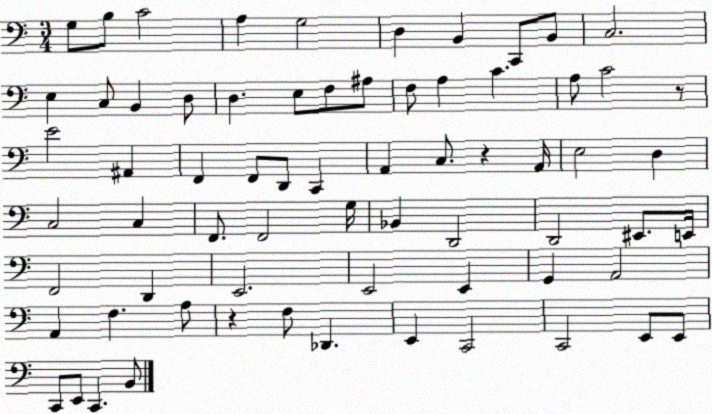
X:1
T:
M:3/4
L:1/8
K:C clef=bass
G, B, C4 | A,2 G,4 | D,2 B,,2 C,, B,, | C,6 |
E,2 C, B,,2 D, | D,3 E, F, ^A, | F, A,2 C3 | A, C4 z |
E4 ^A,,2 | F,,2 F,, D,, C,,2 | A,,2 C,3/2 z2 A,,/2 | E,4 D,2 |
C,4 C,2 | F,,3/2 F,,4 G,/2 | _B,,2 D,,4 | D,,4 ^E,,3/2 =E,,/2 |
F,,4 D,,2 | E,,6 | E,,4 E,,2 | G,,2 A,,4 |
A,,2 F,3 A, | z2 F, _D,,3 | E,,2 C,,4 | C,,4 E,, E,, |
C,, E,, C,,3 B,, |]